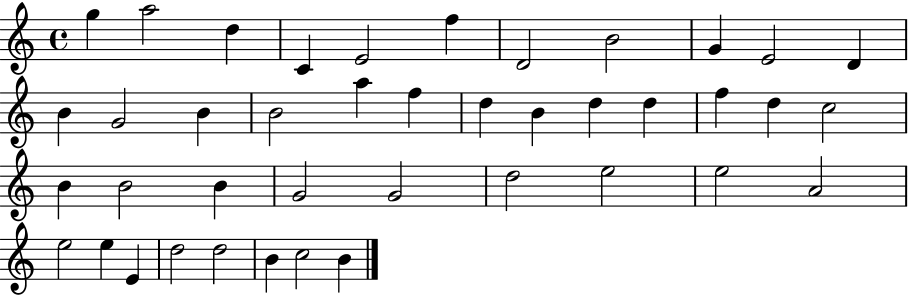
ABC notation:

X:1
T:
M:C
L:1/8
K:C
g2 a4 d2 | C2 E4 f2 | D4 B4 | G2 E4 D2 |
B2 G4 B2 | B4 a2 f2 | d2 B2 d2 d2 | f2 d2 c4 |
B2 B4 B2 | G4 G4 | d4 e4 | e4 A4 |
e4 e2 E2 | d4 d4 | B2 c4 B2 |]